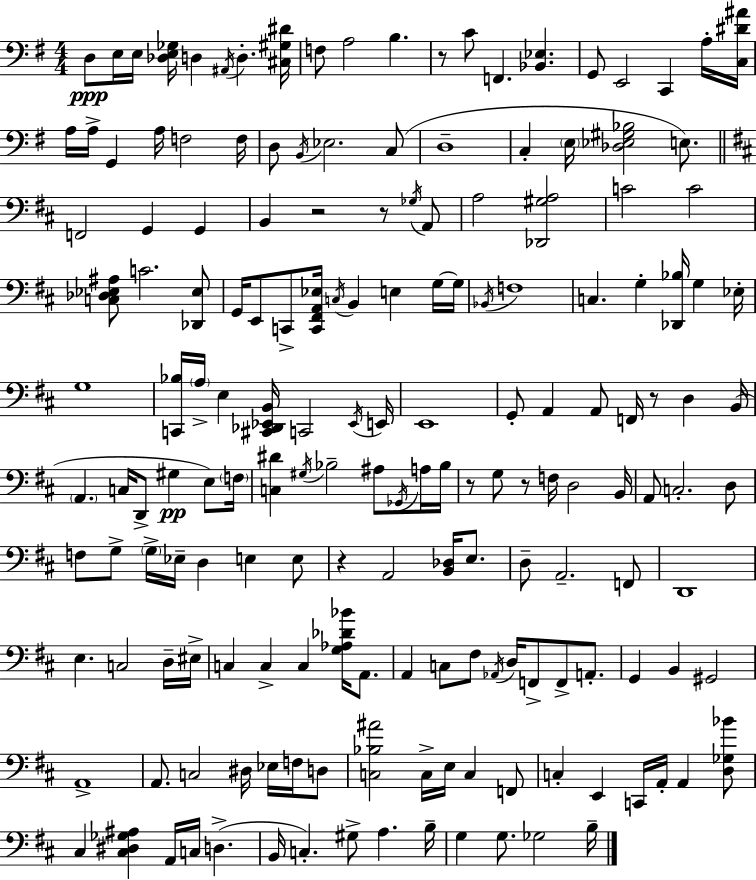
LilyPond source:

{
  \clef bass
  \numericTimeSignature
  \time 4/4
  \key e \minor
  d8\ppp e16 e16 <des e ges>16 d4 \acciaccatura { ais,16 } d4.-. <cis gis dis'>16 | f8 a2 b4. | r8 c'8 f,4. <bes, ees>4. | g,8 e,2 c,4 a16-. <c dis' ais'>16 | \break a16 a16-> g,4 a16 f2 f16 | d8 \acciaccatura { b,16 } ees2. c8( | d1-- | c4-. \parenthesize e16 <des ees gis bes>2 e8.) | \break \bar "||" \break \key d \major f,2 g,4 g,4 | b,4 r2 r8 \acciaccatura { ges16 } a,8 | a2 <des, gis a>2 | c'2 c'2 | \break <c des ees ais>8 c'2. <des, ees>8 | g,16 e,8 c,8-> <c, fis, a, ees>16 \acciaccatura { c16 } b,4 e4 g16~ g16 | \acciaccatura { bes,16 } f1 | c4. g4-. <des, bes>16 g4 ees16-. | \break g1 | <c, bes>16 \parenthesize a16-> e4 <cis, des, ees, b,>16 c,2 \acciaccatura { ees,16 } e,16 | e,1 | g,8-. a,4 a,8 f,16 r8 d4 b,16( | \break \parenthesize a,4. c16 d,8-> gis4\pp e8) \parenthesize f16 | <c dis'>4 \acciaccatura { gis16 } bes2-- ais8 \acciaccatura { ges,16 } a16 bes16 | r8 g8 r8 f16 d2 b,16 | a,8 c2.-. d8 | \break f8 g8-> \parenthesize g16-> ees16-- d4 e4 e8 | r4 a,2 <b, des>16 e8. | d8-- a,2.-- f,8 | d,1 | \break e4. c2 d16-- eis16-> | c4 c4-> c4 <g aes des' bes'>16 a,8. | a,4 c8 fis8 \acciaccatura { aes,16 } d16 f,8-> f,8-> a,8.-. | g,4 b,4 gis,2 | \break a,1-> | a,8. c2 dis16 ees16 f16 d8 | <c bes ais'>2 c16-> e16 c4 f,8 | c4-. e,4 c,16 a,16-. a,4 <d ges bes'>8 | \break cis4 <cis dis ges ais>4 a,16 c16 d4.->( | b,16 c4.-.) gis8-> a4. b16-- | g4 g8. ges2 b16-- | \bar "|."
}